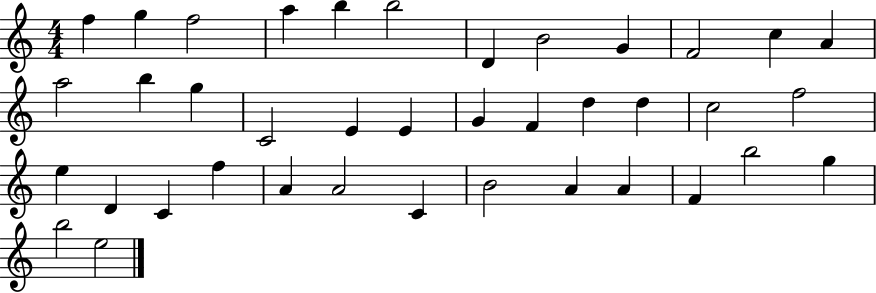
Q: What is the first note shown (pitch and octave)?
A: F5